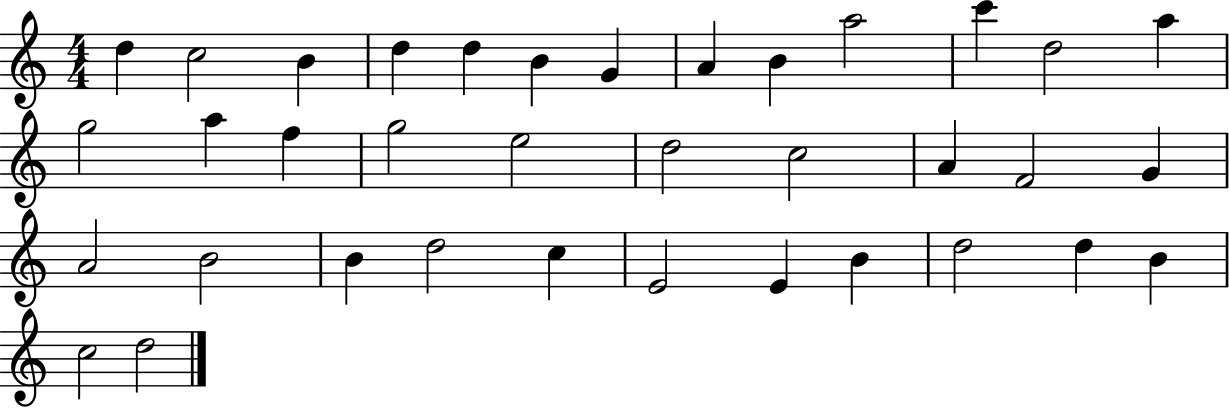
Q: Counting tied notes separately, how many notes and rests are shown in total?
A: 36